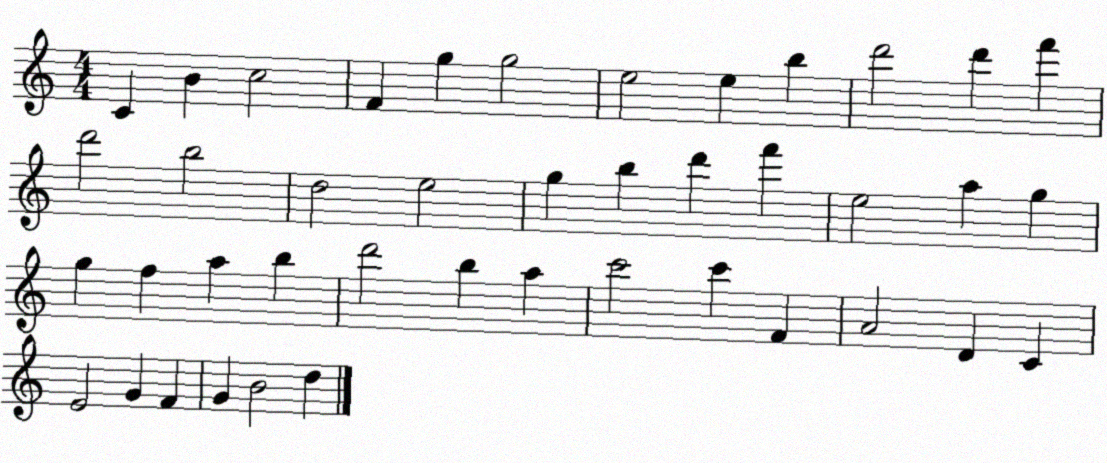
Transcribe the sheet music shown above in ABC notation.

X:1
T:
M:4/4
L:1/8
K:C
C2 B2 c4 | F2 g2 g4 | e4 e2 b2 | d'4 d'2 f'2 |
d'4 b4 | d4 e4 | g2 b2 d'2 f'2 | e4 a2 g2 |
g2 f2 a2 b2 | d'4 b2 a2 | c'4 c'2 F2 | A4 D2 C2 |
E4 G2 F2 | G2 B4 d2 |]